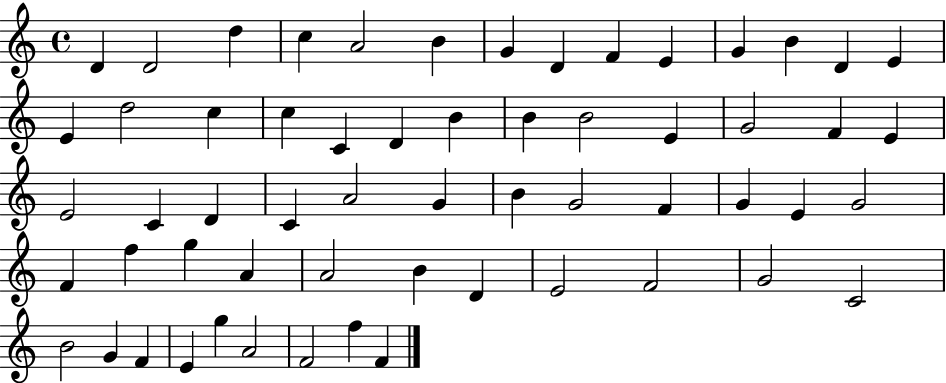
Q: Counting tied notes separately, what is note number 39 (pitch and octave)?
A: G4